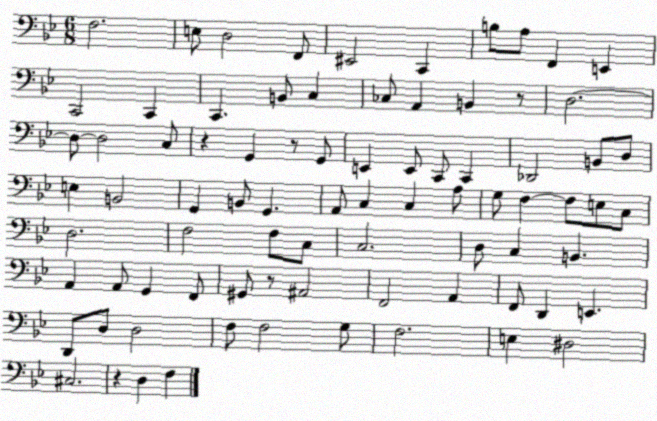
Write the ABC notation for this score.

X:1
T:
M:6/8
L:1/8
K:Bb clef=bass
F,6 | =E, D,4 F,, | ^E,,4 C,,2 | =B, A, F,,2 =E,,2 |
C,,4 C,,2 | C,,3 =B,, C,2 | _C, A,,2 =B,,2 z | D,6- |
D,- D,4 C, | z2 G,,2 z G,, | =E,,2 =E,, C,, C,,2 | _D,,4 =B,, =D, |
=E,2 =B,,4 | G,,2 =B,, G,,3 | A,, C,2 C,2 A, | G, F,2- F, =E, C, |
D,6 | F,4 F, C, | C,6 | D, C,2 =B,,3 |
A,,2 A,, G,,2 F,, | ^G,, z ^A,,4 | F,,4 A,,2 | F,, D,,2 =E,,3 |
D,, D, D,4 | F, F,4 G, | F,6 | =E,2 ^D,4 |
^C,6 | z2 D,2 F,2 |]